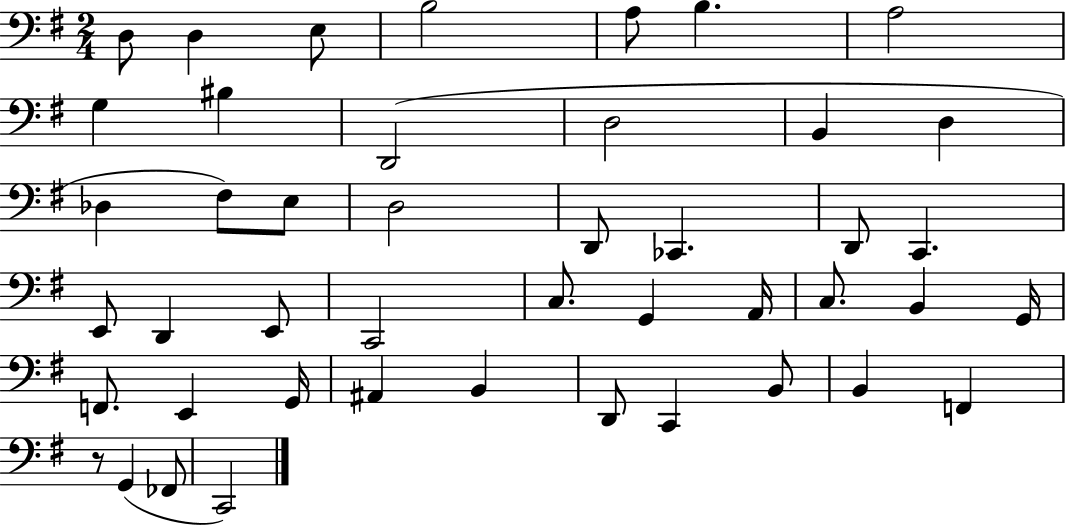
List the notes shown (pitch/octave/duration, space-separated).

D3/e D3/q E3/e B3/h A3/e B3/q. A3/h G3/q B#3/q D2/h D3/h B2/q D3/q Db3/q F#3/e E3/e D3/h D2/e Cb2/q. D2/e C2/q. E2/e D2/q E2/e C2/h C3/e. G2/q A2/s C3/e. B2/q G2/s F2/e. E2/q G2/s A#2/q B2/q D2/e C2/q B2/e B2/q F2/q R/e G2/q Fb2/e C2/h